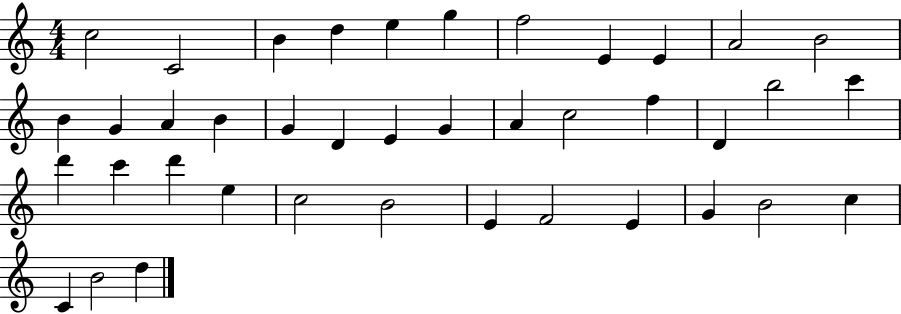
{
  \clef treble
  \numericTimeSignature
  \time 4/4
  \key c \major
  c''2 c'2 | b'4 d''4 e''4 g''4 | f''2 e'4 e'4 | a'2 b'2 | \break b'4 g'4 a'4 b'4 | g'4 d'4 e'4 g'4 | a'4 c''2 f''4 | d'4 b''2 c'''4 | \break d'''4 c'''4 d'''4 e''4 | c''2 b'2 | e'4 f'2 e'4 | g'4 b'2 c''4 | \break c'4 b'2 d''4 | \bar "|."
}